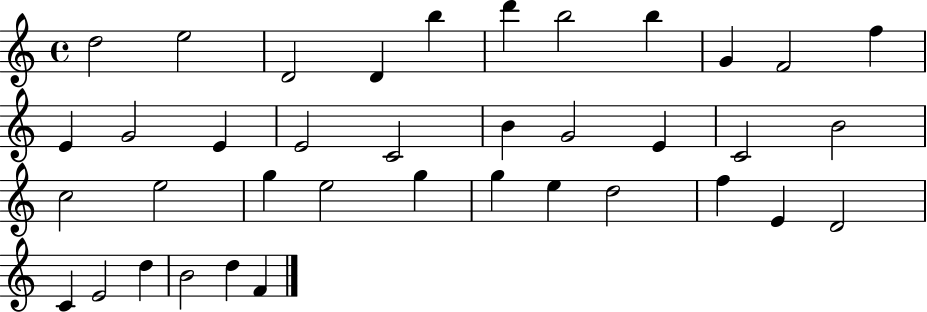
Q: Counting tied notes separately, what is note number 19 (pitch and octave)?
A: E4